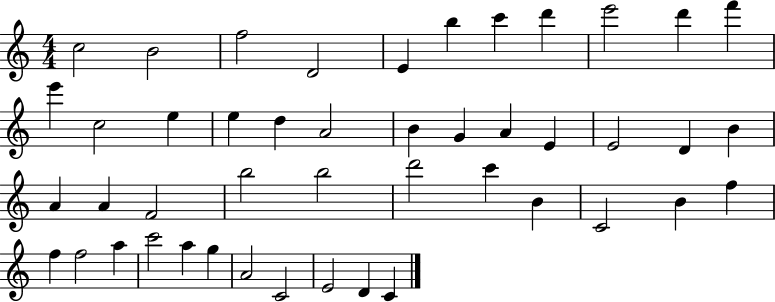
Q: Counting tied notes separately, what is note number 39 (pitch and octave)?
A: C6